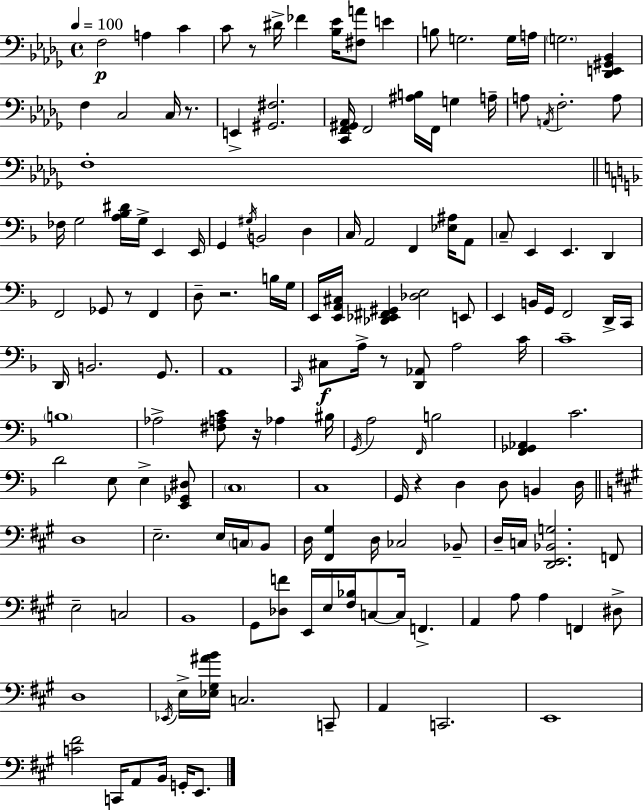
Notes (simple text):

F3/h A3/q C4/q C4/e R/e D#4/s Fb4/q [Bb3,Eb4]/s [F#3,A4]/e E4/q B3/e G3/h. G3/s A3/s G3/h. [Db2,E2,G#2,Bb2]/q F3/q C3/h C3/s R/e. E2/q [G#2,F#3]/h. [C2,F2,G#2,Ab2]/s F2/h [A#3,B3]/s F2/s G3/q A3/s A3/e {A2/s} F3/h. A3/e F3/w Fb3/s G3/h [A3,Bb3,D#4]/s G3/s E2/q E2/s G2/q {G#3/s} B2/h D3/q C3/s A2/h F2/q [Eb3,A#3]/s A2/e C3/e E2/q E2/q. D2/q F2/h Gb2/e R/e F2/q D3/e R/h. B3/s G3/s E2/s [E2,A2,C#3]/s [Db2,Eb2,F#2,G#2]/q [Db3,E3]/h E2/e E2/q B2/s G2/s F2/h D2/s C2/s D2/s B2/h. G2/e. A2/w {C2/s} C#3/e A3/s R/e [D2,Ab2]/e A3/h C4/s C4/w B3/w Ab3/h [F#3,A3,C4]/e R/s Ab3/q B#3/s {G2/s} A3/h {F2/s} B3/h [F2,Gb2,Ab2]/q C4/h. D4/h E3/e E3/q [E2,Gb2,D#3]/e C3/w C3/w G2/s R/q D3/q D3/e B2/q D3/s D3/w E3/h. E3/s C3/s B2/e D3/s [F#2,G#3]/q D3/s Cb3/h Bb2/e D3/s C3/s [D2,E2,Bb2,G3]/h. F2/e E3/h C3/h B2/w G#2/e [Db3,F4]/e E2/s E3/s [F#3,Bb3]/s C3/e C3/s F2/q. A2/q A3/e A3/q F2/q D#3/e D3/w {Eb2/s} E3/s [Eb3,G#3,A#4,B4]/s C3/h. C2/e A2/q C2/h. E2/w [C4,F#4]/h C2/s A2/e B2/s G2/s E2/e.